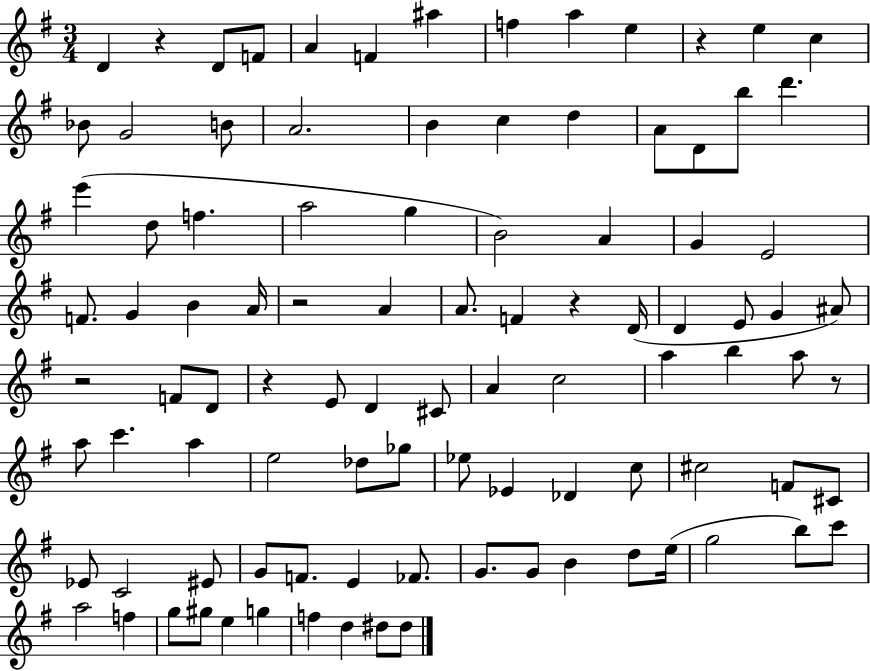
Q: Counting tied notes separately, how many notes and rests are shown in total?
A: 98